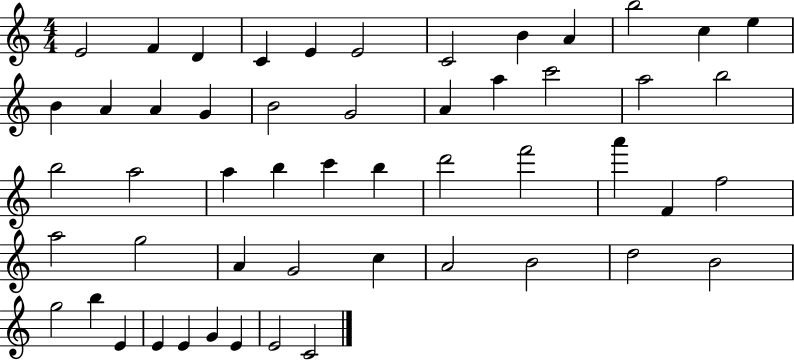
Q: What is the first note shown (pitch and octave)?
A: E4